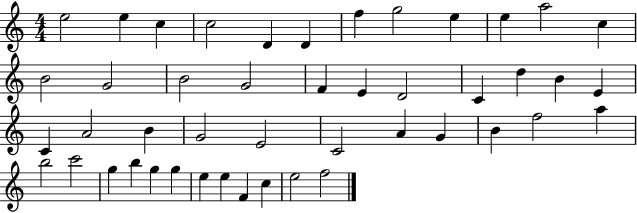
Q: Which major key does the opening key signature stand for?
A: C major